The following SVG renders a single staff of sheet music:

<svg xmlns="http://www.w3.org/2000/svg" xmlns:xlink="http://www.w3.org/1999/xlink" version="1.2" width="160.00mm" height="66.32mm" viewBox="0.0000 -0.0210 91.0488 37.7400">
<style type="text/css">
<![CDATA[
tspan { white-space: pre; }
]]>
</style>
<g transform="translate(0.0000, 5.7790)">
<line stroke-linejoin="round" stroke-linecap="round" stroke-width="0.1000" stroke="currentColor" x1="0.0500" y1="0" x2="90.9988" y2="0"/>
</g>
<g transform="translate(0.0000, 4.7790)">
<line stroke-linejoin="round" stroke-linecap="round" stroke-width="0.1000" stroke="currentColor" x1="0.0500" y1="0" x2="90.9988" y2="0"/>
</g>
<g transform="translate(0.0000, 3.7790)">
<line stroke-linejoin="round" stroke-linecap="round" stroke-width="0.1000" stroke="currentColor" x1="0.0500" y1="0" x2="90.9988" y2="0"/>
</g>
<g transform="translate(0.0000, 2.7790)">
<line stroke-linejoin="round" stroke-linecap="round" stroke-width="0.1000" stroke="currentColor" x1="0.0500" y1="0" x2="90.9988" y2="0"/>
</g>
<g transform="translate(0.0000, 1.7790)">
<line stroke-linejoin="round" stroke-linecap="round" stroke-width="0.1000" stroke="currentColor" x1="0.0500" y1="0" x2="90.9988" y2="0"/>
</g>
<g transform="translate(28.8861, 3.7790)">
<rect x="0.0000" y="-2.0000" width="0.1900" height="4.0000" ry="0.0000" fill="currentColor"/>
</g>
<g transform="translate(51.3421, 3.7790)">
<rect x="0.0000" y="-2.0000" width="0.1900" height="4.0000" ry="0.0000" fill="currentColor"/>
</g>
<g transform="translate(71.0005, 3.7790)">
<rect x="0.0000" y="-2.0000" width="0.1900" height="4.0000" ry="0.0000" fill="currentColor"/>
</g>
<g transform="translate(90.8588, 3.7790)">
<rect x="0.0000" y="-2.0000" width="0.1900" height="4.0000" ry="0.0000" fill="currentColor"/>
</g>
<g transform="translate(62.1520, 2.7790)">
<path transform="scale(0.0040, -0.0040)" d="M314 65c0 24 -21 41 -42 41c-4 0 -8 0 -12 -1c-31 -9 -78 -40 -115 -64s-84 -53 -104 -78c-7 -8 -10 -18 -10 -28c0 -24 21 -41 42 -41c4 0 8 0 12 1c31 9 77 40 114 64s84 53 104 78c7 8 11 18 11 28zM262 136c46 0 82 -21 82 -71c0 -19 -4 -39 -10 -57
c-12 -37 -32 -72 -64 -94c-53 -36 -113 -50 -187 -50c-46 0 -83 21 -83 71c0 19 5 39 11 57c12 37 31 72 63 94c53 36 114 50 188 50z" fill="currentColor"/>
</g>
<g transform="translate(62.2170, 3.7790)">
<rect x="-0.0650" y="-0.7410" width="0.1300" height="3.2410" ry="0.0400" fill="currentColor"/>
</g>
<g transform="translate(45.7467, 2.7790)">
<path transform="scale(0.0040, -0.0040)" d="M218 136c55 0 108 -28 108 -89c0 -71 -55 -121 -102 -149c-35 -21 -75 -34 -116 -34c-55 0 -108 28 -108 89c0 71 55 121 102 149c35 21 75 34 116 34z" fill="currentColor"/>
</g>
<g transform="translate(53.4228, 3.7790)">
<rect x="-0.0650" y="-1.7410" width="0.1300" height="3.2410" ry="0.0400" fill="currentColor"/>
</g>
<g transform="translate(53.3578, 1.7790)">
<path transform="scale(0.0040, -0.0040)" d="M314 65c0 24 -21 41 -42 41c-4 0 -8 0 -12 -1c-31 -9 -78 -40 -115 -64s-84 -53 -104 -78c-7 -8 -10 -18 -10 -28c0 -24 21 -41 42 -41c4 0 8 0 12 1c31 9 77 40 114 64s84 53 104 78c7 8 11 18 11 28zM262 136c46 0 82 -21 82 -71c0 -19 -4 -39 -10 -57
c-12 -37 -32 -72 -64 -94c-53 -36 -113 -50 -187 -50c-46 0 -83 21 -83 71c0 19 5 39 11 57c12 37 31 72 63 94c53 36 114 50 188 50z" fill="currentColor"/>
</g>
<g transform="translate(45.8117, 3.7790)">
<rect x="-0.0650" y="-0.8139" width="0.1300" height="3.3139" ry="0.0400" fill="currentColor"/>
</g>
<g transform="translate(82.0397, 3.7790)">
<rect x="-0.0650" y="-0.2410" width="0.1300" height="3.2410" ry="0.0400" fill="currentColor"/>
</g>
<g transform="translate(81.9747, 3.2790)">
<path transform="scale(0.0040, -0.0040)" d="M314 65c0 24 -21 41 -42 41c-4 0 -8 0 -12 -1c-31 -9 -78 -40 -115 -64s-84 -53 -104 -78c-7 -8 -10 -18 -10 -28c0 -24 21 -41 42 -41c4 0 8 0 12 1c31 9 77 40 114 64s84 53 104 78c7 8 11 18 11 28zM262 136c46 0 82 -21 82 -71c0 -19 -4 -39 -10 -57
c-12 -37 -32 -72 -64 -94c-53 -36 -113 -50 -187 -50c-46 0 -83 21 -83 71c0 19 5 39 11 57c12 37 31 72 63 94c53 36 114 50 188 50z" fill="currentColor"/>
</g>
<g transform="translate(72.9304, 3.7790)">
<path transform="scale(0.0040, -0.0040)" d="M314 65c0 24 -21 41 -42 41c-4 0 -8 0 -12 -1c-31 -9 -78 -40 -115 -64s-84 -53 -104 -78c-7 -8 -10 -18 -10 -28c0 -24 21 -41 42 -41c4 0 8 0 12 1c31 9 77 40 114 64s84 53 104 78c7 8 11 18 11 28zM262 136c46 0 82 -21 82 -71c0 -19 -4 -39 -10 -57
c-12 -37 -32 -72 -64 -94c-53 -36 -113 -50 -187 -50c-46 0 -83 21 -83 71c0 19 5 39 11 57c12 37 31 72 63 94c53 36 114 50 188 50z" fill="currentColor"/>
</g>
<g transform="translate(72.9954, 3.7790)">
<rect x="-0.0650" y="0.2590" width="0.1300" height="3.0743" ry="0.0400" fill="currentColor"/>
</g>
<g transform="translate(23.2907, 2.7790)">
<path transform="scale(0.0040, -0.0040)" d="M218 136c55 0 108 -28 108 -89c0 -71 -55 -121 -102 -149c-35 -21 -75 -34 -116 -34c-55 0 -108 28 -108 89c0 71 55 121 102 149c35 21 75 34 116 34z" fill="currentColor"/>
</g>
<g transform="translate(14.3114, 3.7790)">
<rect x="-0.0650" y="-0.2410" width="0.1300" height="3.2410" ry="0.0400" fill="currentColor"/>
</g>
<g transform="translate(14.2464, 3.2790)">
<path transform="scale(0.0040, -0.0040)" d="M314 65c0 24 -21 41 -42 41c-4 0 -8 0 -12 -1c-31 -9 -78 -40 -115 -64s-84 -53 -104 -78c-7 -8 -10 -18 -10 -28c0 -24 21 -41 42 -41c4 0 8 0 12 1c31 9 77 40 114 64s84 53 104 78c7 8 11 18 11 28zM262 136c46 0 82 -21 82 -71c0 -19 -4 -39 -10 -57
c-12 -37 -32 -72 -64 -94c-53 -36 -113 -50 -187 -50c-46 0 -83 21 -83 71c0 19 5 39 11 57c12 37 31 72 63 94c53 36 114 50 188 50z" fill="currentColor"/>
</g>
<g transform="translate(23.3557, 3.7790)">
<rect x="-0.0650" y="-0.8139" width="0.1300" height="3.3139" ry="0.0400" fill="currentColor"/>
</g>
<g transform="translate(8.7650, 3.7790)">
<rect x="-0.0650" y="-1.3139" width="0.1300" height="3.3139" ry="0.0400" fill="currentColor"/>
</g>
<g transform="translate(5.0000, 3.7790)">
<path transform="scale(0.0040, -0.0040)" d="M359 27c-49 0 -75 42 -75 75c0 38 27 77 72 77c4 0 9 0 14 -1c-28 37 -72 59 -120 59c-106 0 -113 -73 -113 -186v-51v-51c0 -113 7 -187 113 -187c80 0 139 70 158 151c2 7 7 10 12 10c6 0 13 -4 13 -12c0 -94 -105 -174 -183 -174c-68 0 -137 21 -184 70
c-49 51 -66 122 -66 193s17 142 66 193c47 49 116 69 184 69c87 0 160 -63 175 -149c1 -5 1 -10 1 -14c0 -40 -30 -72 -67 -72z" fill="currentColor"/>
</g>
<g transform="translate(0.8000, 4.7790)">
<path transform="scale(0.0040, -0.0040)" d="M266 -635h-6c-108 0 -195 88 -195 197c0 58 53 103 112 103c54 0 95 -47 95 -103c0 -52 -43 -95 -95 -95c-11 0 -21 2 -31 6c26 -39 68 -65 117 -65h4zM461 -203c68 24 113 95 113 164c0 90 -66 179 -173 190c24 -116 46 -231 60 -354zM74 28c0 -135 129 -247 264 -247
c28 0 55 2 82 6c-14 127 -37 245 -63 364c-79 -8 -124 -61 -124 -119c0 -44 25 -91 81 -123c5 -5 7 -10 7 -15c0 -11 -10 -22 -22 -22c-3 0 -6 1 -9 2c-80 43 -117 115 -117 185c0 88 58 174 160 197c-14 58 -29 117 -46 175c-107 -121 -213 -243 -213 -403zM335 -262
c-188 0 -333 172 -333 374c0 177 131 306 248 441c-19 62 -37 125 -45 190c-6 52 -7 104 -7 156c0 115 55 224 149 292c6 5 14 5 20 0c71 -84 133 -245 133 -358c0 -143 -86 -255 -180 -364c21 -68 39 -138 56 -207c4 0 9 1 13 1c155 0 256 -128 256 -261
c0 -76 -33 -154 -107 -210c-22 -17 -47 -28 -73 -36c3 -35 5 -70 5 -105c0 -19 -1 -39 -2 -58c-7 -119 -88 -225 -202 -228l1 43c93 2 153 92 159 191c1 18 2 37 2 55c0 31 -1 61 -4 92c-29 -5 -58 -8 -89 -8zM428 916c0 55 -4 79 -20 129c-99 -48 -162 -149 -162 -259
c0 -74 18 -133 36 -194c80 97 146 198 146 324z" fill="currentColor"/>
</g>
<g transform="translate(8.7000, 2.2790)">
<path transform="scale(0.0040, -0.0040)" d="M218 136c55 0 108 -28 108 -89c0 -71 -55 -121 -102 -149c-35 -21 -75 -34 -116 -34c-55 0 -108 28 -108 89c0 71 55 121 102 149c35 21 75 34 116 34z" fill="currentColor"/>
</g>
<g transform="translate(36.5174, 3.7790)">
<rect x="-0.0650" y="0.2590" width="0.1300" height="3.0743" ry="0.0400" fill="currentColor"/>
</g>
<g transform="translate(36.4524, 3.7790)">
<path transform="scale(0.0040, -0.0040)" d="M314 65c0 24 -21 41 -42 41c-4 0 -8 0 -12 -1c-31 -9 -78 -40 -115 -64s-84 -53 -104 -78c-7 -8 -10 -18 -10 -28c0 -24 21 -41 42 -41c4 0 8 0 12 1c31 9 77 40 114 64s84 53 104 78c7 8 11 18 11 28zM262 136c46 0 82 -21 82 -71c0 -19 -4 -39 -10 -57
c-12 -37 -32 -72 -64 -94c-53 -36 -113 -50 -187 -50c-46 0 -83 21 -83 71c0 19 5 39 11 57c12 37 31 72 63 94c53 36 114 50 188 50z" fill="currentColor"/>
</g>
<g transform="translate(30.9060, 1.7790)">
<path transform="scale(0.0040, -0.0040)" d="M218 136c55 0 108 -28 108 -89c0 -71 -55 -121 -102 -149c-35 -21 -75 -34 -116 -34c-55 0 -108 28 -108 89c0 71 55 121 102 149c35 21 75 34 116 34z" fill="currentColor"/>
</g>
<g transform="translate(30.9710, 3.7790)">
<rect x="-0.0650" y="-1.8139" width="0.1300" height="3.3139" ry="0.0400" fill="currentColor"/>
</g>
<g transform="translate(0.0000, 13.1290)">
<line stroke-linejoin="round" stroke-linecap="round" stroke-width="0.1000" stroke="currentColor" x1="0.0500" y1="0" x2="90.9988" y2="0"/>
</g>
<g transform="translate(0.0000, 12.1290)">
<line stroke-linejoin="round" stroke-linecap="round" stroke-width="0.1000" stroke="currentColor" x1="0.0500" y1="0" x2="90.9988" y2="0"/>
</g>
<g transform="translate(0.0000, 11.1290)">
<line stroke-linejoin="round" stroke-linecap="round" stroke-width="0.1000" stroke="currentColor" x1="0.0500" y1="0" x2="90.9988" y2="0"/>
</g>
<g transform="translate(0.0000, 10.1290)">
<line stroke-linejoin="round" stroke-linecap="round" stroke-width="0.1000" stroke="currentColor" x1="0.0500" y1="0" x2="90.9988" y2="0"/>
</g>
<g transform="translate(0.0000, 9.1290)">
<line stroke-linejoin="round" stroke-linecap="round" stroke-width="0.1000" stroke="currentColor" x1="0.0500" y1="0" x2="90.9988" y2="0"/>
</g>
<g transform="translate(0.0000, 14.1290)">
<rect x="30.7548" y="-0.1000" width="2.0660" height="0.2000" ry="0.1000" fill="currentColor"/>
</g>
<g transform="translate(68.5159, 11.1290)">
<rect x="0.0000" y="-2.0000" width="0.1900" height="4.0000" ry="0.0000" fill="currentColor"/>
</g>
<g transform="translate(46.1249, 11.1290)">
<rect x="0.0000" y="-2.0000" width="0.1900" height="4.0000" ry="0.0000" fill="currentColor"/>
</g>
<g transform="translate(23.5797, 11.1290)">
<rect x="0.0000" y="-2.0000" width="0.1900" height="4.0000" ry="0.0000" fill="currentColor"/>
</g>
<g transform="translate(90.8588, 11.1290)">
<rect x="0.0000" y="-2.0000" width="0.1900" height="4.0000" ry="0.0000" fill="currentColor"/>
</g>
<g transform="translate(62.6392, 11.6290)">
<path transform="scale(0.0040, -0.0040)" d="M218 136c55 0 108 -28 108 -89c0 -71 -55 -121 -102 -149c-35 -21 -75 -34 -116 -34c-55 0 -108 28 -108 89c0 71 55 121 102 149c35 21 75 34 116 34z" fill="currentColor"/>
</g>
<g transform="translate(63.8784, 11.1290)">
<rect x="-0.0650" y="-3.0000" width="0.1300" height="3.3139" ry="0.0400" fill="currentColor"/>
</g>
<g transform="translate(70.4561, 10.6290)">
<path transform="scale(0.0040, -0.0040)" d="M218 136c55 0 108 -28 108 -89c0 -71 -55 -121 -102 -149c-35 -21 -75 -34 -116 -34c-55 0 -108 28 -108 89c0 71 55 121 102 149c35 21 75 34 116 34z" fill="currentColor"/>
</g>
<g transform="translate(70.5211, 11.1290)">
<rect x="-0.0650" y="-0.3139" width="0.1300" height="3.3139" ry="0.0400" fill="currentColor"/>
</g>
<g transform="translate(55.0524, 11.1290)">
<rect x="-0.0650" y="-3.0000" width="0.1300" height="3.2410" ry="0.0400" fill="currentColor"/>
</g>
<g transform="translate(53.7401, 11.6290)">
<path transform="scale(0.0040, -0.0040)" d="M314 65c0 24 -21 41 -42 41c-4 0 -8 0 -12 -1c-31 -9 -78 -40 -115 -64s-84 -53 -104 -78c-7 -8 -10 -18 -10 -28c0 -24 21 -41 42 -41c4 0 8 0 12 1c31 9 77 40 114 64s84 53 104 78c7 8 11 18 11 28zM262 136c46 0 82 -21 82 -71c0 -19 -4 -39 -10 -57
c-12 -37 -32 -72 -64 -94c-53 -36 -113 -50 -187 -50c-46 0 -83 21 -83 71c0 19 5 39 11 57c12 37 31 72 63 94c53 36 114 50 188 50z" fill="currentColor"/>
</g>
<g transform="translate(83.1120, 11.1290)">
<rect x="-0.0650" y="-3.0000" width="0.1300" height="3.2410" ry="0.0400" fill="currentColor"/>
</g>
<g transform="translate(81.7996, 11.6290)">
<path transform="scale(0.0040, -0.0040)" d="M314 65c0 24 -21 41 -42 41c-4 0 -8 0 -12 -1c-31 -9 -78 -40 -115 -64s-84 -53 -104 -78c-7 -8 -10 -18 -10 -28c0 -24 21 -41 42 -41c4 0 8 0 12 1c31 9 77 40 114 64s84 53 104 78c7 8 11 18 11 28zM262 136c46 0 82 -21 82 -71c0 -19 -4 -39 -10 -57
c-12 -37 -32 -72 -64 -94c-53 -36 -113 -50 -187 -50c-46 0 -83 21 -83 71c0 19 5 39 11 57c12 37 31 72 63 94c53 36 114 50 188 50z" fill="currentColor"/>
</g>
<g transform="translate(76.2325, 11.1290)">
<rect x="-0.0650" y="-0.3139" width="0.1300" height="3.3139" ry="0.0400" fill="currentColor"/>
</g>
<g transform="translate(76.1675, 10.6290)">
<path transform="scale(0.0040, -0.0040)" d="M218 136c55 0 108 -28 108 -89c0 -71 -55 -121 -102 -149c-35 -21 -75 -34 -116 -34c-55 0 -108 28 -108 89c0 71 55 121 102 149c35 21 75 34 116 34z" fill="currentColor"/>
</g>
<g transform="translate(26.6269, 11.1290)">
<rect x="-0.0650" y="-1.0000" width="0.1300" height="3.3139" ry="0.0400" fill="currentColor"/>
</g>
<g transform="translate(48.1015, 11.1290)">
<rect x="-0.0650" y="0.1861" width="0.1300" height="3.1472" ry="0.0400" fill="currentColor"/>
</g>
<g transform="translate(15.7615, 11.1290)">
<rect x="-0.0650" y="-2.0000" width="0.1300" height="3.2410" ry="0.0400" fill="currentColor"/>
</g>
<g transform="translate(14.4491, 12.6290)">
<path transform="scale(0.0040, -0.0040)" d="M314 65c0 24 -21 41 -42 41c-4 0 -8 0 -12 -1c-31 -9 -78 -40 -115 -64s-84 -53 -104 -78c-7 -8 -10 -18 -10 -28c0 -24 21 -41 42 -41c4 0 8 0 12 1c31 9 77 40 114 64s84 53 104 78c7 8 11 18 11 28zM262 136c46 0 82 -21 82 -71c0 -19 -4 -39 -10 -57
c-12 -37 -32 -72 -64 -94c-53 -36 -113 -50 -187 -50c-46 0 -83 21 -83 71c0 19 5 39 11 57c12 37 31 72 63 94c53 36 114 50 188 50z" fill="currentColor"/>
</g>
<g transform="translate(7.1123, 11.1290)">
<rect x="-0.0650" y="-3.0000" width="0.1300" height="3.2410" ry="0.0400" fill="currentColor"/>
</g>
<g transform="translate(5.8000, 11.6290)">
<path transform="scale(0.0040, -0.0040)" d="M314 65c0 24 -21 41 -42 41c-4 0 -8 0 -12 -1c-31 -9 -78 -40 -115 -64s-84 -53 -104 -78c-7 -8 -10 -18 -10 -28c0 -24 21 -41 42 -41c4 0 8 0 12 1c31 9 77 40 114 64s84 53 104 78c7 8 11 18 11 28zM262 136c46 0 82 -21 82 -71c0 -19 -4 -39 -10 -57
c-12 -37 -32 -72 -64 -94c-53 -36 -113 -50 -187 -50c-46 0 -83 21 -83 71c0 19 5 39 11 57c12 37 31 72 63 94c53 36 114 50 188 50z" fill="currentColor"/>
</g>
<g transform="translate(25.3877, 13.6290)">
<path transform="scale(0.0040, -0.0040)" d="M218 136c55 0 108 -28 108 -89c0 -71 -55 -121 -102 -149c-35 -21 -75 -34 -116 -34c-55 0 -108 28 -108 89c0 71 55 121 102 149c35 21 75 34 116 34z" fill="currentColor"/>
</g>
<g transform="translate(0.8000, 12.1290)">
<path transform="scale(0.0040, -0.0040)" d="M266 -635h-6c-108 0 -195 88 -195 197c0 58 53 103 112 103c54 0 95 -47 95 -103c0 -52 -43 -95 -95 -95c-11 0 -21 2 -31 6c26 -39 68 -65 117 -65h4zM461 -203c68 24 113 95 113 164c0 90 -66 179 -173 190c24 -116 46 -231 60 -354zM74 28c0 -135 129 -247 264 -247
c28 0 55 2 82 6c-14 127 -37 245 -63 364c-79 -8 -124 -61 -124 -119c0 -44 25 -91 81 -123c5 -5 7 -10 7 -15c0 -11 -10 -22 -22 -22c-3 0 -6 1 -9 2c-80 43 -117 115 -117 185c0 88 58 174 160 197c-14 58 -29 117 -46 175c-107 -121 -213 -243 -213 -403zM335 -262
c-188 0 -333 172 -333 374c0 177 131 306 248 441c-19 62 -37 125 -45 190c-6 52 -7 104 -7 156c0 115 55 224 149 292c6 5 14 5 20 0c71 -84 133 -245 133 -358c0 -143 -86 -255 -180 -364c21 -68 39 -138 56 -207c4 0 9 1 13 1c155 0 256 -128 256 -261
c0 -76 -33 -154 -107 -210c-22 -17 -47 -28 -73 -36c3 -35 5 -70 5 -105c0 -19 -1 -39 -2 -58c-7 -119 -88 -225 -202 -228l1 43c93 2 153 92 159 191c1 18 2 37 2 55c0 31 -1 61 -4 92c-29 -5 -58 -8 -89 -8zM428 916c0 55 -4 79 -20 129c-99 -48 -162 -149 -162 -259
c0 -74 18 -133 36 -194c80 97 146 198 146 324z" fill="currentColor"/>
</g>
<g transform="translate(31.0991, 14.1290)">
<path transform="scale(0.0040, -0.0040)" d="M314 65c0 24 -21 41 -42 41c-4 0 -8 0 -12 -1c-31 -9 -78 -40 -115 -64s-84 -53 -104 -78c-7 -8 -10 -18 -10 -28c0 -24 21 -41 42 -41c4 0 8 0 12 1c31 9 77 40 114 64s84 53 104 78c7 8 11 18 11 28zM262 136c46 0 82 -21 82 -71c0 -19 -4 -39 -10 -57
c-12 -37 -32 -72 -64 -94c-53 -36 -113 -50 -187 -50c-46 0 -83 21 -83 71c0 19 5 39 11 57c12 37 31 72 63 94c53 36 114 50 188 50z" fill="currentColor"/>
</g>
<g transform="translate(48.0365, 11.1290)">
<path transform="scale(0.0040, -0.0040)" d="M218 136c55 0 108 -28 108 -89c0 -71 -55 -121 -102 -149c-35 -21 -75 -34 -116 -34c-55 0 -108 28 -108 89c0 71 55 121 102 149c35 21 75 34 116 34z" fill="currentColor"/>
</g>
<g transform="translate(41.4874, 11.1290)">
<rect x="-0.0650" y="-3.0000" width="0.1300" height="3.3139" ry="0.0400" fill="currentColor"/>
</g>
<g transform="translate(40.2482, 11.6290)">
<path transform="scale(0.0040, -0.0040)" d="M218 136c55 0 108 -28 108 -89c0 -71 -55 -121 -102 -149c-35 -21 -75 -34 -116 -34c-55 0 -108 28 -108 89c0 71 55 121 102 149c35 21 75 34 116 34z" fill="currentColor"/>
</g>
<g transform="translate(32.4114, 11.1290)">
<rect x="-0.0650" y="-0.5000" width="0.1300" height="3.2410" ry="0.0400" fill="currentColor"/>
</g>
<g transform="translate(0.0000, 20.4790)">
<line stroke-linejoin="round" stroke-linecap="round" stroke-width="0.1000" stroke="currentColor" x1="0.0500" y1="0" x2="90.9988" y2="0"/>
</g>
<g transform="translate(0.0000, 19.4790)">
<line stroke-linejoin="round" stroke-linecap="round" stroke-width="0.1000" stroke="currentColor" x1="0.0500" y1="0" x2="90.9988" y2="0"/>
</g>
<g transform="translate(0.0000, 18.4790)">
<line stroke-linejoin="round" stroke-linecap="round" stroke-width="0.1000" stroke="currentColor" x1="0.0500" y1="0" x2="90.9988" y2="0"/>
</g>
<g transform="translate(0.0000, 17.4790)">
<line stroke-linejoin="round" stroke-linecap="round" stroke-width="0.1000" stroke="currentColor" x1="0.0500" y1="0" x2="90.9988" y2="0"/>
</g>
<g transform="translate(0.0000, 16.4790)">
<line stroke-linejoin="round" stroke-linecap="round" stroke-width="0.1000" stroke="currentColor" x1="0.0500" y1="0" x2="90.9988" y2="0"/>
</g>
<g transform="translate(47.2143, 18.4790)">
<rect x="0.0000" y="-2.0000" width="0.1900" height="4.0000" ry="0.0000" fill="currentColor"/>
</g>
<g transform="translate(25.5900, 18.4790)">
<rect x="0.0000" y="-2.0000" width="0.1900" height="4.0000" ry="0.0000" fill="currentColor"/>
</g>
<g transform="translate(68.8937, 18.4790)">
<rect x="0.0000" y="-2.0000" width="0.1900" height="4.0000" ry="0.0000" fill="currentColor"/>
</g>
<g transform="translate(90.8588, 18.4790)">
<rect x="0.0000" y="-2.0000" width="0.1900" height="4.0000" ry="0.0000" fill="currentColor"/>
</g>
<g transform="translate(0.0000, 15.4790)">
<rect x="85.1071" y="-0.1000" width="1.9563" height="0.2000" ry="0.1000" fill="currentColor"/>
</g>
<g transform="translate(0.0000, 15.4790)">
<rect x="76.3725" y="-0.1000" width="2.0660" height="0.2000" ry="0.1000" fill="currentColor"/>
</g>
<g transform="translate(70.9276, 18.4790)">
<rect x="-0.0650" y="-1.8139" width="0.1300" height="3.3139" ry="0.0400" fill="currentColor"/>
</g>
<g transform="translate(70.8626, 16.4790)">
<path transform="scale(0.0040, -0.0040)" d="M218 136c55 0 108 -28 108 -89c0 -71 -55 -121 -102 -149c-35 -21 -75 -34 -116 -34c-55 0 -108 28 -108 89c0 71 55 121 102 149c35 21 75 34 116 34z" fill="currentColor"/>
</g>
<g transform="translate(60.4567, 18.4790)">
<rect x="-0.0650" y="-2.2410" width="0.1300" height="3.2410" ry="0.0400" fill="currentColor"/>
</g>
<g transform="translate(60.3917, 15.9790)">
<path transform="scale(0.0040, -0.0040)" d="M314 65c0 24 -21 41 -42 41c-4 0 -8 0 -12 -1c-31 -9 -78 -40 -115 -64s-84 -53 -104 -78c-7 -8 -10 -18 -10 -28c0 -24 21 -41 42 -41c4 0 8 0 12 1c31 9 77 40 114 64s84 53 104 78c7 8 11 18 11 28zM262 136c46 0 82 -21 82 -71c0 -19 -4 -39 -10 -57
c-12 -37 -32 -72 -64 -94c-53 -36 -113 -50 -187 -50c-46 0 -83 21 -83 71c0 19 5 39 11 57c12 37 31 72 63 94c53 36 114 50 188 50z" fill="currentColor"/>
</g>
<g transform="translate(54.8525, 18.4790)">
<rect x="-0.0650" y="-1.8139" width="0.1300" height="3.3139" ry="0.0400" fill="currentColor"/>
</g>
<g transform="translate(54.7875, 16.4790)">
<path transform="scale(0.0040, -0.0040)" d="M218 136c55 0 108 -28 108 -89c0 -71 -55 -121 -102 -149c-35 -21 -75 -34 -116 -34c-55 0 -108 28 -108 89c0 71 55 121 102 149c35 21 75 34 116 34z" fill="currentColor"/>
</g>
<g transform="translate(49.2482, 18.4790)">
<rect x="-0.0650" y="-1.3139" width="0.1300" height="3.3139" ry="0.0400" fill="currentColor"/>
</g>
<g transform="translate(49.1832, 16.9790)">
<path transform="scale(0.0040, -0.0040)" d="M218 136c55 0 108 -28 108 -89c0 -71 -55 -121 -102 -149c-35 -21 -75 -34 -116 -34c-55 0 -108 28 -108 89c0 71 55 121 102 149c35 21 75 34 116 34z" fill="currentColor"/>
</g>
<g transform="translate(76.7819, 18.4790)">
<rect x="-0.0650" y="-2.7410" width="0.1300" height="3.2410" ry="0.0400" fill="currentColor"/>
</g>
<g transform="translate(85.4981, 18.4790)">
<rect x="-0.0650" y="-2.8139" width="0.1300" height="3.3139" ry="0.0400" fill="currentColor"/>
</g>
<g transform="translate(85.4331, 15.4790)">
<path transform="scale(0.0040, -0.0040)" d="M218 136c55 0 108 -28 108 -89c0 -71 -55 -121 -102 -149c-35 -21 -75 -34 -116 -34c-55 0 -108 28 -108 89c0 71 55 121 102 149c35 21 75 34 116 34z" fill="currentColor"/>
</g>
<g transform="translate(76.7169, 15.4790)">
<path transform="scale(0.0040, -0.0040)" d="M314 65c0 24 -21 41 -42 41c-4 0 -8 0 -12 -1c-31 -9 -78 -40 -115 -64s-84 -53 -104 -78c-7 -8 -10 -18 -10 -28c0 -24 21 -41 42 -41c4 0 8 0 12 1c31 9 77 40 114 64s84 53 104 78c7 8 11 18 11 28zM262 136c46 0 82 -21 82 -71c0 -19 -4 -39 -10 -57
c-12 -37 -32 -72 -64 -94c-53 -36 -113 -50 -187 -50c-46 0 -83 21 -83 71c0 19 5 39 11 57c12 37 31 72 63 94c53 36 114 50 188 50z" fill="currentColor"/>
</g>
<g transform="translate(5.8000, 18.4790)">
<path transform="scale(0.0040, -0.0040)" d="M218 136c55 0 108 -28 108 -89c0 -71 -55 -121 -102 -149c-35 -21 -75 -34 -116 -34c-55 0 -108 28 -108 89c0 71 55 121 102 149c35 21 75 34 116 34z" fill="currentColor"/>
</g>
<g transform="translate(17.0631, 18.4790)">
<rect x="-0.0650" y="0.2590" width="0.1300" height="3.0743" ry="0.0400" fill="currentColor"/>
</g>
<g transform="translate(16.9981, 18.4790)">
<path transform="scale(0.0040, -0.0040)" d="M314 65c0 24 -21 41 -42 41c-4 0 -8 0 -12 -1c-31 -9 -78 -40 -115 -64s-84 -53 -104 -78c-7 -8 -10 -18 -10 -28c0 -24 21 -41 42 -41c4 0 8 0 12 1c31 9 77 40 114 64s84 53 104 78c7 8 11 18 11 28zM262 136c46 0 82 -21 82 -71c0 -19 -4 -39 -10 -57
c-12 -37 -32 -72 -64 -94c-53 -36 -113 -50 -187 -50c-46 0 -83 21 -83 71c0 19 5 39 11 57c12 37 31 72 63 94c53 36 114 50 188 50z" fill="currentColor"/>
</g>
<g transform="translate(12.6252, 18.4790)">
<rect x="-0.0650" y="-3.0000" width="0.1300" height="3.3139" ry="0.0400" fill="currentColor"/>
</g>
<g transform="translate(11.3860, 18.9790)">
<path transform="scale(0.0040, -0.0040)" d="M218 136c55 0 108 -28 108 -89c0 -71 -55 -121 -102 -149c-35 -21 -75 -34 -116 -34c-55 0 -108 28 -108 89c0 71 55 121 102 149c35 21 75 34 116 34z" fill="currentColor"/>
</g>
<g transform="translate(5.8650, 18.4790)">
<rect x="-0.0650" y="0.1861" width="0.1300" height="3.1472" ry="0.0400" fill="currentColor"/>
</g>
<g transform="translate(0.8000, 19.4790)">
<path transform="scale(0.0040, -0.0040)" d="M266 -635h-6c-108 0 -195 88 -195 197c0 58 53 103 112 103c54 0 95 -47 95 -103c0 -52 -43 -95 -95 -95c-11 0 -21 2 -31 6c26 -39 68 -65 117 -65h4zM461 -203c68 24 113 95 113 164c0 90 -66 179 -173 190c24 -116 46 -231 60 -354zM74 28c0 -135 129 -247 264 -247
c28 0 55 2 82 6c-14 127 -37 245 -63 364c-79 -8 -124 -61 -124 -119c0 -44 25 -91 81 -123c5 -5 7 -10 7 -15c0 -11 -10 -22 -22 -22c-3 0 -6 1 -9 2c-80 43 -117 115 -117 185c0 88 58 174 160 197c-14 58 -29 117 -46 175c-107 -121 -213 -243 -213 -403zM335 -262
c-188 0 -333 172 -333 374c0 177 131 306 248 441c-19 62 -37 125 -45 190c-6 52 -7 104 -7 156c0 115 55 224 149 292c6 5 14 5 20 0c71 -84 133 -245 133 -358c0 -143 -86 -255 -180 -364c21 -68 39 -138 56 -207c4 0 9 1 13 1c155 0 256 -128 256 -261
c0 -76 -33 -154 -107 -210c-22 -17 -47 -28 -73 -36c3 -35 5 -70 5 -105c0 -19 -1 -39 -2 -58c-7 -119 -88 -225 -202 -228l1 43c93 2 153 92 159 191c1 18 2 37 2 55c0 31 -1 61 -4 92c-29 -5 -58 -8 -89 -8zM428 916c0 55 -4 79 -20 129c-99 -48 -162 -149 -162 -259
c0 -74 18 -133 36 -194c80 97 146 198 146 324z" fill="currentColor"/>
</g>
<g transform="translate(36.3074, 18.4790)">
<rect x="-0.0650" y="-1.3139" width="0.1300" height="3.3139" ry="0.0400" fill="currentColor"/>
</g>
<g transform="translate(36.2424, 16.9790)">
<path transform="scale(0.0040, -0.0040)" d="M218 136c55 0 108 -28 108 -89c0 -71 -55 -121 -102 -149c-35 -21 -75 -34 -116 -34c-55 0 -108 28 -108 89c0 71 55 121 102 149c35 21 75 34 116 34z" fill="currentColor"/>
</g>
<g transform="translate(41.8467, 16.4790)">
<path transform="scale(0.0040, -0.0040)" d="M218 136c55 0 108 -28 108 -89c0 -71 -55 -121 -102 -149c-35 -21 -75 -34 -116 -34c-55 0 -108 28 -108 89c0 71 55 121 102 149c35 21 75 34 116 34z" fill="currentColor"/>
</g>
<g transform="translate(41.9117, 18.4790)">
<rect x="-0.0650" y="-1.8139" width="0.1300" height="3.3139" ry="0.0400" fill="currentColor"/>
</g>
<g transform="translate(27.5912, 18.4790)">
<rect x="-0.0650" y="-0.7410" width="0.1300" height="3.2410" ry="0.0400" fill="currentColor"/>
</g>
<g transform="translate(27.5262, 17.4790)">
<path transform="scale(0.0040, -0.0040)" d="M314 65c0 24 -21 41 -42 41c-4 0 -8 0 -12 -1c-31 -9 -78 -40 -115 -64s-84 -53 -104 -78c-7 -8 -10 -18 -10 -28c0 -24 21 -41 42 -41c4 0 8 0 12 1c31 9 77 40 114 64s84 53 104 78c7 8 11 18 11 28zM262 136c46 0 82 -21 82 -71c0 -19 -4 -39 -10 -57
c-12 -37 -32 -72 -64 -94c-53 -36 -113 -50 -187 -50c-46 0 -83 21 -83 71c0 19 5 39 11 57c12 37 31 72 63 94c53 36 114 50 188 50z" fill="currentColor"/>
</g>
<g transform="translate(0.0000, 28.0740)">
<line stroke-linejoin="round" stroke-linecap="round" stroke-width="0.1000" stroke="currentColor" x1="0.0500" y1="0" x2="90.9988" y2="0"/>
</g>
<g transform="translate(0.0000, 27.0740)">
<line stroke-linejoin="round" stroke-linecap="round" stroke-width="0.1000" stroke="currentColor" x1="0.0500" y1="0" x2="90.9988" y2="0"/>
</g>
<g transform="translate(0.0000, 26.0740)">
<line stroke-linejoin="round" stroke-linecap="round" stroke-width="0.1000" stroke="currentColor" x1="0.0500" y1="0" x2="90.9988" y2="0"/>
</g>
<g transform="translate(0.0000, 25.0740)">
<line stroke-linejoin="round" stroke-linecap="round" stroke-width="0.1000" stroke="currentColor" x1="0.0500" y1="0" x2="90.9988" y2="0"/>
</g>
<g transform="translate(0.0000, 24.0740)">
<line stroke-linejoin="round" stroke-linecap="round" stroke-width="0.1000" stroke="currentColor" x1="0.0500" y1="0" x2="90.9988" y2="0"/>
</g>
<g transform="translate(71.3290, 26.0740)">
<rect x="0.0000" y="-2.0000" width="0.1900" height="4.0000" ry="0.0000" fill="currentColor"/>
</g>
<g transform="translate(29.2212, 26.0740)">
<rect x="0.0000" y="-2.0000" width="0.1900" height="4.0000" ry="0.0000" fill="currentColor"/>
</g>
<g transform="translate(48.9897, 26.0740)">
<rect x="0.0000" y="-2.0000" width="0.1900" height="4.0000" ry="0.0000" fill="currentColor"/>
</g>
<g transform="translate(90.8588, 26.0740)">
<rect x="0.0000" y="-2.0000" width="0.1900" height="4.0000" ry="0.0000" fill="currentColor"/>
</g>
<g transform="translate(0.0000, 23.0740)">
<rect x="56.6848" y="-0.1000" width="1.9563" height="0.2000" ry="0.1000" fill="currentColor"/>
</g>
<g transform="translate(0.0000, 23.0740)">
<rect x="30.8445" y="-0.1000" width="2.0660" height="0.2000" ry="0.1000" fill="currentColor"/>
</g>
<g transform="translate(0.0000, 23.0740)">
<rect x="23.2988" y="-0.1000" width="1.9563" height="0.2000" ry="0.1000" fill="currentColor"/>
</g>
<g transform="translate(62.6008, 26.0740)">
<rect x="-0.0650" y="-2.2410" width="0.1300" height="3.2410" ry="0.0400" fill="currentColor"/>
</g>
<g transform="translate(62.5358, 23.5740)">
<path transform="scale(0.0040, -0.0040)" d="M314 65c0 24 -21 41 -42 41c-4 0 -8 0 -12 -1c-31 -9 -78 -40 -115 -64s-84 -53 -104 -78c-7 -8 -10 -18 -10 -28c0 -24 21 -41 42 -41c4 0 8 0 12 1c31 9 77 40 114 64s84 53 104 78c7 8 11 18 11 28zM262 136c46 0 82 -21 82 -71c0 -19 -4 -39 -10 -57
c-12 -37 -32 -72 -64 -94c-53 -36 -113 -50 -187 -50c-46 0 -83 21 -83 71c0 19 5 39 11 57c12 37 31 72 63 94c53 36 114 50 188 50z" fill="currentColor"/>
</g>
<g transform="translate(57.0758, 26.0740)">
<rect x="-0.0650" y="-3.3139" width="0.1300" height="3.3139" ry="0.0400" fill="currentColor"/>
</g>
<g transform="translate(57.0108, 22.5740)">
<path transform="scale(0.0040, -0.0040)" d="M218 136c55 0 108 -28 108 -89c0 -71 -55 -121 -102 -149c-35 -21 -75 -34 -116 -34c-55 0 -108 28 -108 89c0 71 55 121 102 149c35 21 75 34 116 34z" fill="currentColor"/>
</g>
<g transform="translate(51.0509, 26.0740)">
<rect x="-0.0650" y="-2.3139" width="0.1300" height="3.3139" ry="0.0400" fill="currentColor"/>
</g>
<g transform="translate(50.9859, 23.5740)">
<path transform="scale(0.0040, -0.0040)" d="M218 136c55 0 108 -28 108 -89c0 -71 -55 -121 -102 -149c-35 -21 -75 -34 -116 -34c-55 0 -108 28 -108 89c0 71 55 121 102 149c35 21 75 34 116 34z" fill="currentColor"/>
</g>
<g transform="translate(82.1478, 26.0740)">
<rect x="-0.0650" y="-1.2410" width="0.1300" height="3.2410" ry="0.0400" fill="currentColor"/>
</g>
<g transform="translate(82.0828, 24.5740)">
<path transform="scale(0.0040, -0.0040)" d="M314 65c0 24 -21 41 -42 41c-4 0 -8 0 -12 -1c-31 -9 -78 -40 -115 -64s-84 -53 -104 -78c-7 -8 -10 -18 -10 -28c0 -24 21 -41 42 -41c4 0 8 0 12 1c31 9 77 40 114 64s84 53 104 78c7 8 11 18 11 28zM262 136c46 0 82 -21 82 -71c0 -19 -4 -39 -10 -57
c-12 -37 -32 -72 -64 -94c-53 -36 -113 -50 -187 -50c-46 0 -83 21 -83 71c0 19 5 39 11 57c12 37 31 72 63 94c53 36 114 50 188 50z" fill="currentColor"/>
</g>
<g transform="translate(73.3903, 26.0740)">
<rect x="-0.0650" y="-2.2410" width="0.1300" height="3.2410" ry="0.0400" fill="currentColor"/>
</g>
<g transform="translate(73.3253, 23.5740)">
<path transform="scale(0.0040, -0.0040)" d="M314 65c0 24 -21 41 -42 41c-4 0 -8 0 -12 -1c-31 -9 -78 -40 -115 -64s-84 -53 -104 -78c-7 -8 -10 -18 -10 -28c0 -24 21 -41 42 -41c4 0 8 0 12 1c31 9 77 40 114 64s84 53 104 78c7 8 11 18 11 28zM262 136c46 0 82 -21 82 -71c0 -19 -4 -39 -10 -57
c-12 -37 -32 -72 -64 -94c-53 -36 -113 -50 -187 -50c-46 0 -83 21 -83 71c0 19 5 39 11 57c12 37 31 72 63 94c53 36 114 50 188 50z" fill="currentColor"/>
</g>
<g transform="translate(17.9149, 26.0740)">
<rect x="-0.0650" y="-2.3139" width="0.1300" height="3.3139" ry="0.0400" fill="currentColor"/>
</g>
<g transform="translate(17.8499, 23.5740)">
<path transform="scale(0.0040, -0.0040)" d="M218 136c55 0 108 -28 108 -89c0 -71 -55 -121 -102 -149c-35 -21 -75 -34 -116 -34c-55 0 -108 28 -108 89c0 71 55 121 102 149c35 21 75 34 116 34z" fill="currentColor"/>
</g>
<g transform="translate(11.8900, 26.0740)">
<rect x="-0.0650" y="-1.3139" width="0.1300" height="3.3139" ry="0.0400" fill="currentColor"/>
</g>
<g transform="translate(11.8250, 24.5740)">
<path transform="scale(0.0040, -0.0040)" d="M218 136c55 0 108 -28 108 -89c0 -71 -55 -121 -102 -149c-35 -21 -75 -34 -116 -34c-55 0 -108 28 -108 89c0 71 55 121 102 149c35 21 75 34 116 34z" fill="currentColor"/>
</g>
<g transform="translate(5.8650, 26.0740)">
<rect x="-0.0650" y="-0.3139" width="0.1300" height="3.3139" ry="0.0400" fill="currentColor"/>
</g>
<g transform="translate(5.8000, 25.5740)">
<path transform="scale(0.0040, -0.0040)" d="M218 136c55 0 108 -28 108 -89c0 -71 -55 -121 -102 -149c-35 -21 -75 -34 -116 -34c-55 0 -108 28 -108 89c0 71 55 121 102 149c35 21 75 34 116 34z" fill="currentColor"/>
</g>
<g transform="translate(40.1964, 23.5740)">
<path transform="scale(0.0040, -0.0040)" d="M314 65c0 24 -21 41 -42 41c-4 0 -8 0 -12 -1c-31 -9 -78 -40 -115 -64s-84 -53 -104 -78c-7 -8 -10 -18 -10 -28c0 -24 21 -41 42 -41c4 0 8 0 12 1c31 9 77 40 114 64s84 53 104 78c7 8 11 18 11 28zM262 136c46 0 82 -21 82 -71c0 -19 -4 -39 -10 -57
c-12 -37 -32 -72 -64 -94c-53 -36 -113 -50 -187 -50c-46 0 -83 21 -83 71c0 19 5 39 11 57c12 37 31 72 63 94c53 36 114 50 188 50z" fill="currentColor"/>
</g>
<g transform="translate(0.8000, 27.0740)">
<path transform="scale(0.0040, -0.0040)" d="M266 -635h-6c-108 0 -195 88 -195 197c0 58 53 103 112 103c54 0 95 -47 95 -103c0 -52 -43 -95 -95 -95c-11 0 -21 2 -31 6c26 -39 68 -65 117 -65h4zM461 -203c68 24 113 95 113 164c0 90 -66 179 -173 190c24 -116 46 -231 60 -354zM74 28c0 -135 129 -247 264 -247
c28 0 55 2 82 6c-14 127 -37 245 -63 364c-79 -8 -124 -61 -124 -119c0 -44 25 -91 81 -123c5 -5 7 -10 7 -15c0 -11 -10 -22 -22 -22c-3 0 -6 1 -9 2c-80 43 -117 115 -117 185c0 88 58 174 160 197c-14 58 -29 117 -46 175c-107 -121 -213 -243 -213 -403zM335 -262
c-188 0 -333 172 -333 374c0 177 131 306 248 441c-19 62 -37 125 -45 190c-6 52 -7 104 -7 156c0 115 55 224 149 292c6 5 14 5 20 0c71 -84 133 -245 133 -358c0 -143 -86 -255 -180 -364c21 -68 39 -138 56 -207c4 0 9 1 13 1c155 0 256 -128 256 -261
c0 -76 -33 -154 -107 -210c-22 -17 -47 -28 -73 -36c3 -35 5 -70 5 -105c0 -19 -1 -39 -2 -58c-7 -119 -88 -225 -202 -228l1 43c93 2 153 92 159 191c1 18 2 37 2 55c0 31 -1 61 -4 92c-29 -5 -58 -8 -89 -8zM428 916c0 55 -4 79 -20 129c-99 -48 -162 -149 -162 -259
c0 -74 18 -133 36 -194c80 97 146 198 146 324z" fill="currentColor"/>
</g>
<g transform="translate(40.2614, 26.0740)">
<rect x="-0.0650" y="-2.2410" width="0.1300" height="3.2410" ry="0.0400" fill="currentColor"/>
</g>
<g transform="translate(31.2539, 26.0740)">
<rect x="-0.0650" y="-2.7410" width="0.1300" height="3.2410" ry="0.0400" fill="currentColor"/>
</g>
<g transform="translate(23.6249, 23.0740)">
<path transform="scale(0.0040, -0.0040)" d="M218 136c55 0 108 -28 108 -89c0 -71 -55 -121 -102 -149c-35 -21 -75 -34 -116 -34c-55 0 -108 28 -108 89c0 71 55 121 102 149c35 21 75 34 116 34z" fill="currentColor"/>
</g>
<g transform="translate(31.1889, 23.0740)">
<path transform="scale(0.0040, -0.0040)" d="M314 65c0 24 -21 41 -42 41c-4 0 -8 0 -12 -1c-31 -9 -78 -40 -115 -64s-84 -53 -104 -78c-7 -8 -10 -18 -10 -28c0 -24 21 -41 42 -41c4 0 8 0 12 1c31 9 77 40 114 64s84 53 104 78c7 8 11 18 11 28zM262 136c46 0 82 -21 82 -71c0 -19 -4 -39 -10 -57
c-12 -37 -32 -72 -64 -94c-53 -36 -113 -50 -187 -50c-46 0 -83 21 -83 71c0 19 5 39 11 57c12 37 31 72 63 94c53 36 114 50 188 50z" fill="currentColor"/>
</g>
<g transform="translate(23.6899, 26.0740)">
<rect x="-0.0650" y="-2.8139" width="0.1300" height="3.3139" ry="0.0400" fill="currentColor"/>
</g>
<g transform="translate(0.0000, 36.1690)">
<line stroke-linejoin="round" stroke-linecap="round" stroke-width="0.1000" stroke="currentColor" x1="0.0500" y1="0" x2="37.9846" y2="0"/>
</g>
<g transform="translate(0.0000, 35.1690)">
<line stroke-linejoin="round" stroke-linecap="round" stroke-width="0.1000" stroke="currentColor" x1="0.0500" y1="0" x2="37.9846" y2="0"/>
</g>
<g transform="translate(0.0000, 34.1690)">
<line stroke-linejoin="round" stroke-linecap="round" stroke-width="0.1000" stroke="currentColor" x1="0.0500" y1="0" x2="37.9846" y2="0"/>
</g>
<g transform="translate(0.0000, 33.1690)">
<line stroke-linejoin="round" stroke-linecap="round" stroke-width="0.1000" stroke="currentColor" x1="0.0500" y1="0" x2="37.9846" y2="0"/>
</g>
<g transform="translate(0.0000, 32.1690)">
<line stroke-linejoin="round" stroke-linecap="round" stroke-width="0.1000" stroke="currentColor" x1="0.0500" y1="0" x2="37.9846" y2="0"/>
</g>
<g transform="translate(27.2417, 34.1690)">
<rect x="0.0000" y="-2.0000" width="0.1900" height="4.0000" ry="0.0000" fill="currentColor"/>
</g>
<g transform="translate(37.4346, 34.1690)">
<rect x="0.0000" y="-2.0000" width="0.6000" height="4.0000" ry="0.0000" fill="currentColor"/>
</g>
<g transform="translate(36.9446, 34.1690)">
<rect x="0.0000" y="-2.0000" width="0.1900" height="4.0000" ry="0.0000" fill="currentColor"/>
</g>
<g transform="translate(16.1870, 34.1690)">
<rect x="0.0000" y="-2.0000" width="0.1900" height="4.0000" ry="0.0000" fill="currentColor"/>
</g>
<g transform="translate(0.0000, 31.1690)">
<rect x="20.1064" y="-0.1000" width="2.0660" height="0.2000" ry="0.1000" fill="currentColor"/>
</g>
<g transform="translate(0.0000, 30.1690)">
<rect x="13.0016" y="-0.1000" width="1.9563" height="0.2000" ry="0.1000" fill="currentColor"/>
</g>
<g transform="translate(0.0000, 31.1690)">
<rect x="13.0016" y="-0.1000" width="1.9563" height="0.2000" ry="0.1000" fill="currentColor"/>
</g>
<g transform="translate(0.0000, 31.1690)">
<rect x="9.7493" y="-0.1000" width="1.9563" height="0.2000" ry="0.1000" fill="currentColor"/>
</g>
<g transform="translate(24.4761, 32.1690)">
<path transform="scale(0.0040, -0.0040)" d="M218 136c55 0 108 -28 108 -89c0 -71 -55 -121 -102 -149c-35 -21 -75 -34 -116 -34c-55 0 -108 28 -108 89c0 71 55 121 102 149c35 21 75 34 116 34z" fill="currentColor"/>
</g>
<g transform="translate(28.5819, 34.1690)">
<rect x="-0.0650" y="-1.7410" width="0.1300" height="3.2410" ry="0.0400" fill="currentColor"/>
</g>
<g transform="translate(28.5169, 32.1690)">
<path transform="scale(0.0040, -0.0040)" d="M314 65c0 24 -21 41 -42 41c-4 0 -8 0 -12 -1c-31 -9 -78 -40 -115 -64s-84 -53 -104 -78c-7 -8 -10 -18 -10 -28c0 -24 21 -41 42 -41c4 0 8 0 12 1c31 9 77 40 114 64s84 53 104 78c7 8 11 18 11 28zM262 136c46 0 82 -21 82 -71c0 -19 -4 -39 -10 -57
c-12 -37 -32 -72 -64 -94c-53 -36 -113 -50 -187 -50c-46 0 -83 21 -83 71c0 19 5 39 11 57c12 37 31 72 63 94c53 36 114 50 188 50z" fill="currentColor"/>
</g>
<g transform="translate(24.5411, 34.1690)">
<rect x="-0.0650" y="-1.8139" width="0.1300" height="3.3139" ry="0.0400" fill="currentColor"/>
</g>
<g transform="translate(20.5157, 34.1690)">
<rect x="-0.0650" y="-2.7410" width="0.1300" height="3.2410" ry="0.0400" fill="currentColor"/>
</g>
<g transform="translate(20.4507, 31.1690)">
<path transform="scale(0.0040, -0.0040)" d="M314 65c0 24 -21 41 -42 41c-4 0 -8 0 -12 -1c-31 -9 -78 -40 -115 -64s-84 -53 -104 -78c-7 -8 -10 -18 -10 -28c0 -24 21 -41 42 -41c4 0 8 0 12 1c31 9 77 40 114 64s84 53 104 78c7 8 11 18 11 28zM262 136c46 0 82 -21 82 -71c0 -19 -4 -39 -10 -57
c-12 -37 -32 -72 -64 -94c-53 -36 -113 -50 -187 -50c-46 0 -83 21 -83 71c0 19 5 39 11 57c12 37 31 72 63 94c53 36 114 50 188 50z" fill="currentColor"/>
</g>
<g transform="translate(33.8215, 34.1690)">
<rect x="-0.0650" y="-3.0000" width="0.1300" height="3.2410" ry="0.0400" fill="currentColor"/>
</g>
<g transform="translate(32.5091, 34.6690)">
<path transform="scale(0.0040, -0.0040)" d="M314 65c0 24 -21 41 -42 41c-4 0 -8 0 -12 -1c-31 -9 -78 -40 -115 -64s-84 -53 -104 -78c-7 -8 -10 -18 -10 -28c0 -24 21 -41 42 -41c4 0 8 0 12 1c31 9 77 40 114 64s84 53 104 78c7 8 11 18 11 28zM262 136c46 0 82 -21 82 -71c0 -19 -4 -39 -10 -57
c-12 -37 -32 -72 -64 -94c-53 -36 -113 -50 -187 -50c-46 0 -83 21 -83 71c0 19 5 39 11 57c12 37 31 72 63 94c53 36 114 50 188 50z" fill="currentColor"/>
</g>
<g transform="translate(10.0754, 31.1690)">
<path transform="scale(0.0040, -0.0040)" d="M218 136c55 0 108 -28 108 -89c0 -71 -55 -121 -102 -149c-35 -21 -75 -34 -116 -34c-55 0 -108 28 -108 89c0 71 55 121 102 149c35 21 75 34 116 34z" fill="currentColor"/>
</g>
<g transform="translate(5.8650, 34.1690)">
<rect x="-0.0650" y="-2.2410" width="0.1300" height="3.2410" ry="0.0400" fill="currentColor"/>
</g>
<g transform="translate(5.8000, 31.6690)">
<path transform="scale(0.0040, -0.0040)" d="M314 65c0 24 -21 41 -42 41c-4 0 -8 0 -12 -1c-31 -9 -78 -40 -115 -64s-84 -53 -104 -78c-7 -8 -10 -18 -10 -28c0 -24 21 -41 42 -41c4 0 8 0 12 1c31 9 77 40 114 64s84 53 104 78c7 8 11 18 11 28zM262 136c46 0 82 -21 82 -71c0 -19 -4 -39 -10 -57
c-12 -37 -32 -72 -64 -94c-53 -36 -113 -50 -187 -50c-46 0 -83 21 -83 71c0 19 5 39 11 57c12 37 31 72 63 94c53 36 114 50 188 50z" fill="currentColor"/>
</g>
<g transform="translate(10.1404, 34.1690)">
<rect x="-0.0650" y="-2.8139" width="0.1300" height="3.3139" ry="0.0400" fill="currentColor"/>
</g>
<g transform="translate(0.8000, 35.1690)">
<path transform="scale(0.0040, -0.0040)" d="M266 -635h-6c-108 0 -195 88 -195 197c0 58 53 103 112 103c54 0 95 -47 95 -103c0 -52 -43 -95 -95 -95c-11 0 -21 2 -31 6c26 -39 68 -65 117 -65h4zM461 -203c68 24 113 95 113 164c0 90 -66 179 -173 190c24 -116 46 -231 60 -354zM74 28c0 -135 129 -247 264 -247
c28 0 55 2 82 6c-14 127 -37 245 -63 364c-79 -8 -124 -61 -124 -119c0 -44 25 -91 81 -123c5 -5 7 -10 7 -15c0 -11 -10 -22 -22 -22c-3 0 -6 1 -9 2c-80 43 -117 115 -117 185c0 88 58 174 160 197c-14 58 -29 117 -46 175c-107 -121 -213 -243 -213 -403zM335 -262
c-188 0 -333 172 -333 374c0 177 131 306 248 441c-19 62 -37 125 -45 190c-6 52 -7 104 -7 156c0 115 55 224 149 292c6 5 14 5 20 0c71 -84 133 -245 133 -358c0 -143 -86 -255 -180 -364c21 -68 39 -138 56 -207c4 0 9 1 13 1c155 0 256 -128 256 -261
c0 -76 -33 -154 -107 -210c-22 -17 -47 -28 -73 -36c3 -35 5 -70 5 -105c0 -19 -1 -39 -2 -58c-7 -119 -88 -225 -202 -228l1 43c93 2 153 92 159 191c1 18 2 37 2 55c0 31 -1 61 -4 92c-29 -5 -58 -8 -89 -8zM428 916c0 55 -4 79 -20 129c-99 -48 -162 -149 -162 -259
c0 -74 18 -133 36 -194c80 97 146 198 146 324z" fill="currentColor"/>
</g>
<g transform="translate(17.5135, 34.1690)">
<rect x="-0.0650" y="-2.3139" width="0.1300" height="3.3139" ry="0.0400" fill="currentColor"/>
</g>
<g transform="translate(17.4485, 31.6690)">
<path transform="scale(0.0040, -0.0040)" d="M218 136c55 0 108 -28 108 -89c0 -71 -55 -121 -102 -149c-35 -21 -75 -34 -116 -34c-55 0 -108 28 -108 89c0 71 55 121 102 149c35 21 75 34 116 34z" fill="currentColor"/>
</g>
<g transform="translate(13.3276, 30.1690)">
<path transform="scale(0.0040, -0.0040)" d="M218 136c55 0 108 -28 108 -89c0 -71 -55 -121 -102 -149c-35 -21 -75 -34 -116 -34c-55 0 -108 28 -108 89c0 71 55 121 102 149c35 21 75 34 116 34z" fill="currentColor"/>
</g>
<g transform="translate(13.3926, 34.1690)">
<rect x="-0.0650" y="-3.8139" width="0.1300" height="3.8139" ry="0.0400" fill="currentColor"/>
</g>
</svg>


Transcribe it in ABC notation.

X:1
T:
M:C
L:1/8
K:C
e2 c4 d2 | f2 B4 d2 | f4 d4 | B4 c4 |
A4 F4 | D2 C4 A2 | B2 A4 A2 | c2 c2 A4 |
B2 A2 B4 | d4 e2 f2 | e2 f2 g4 | f2 a4 a2 |
c2 e2 g2 a2 | a4 g4 | g2 b2 g4 | g4 e4 |
g4 a2 c'2 | g2 a4 f2 | f4 A4 |]